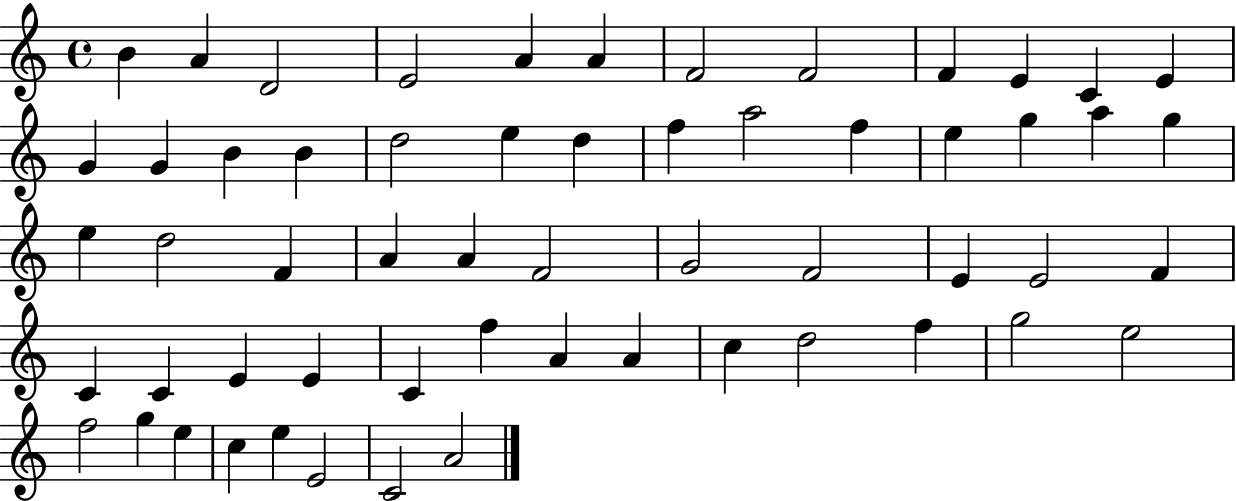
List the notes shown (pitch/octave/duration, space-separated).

B4/q A4/q D4/h E4/h A4/q A4/q F4/h F4/h F4/q E4/q C4/q E4/q G4/q G4/q B4/q B4/q D5/h E5/q D5/q F5/q A5/h F5/q E5/q G5/q A5/q G5/q E5/q D5/h F4/q A4/q A4/q F4/h G4/h F4/h E4/q E4/h F4/q C4/q C4/q E4/q E4/q C4/q F5/q A4/q A4/q C5/q D5/h F5/q G5/h E5/h F5/h G5/q E5/q C5/q E5/q E4/h C4/h A4/h